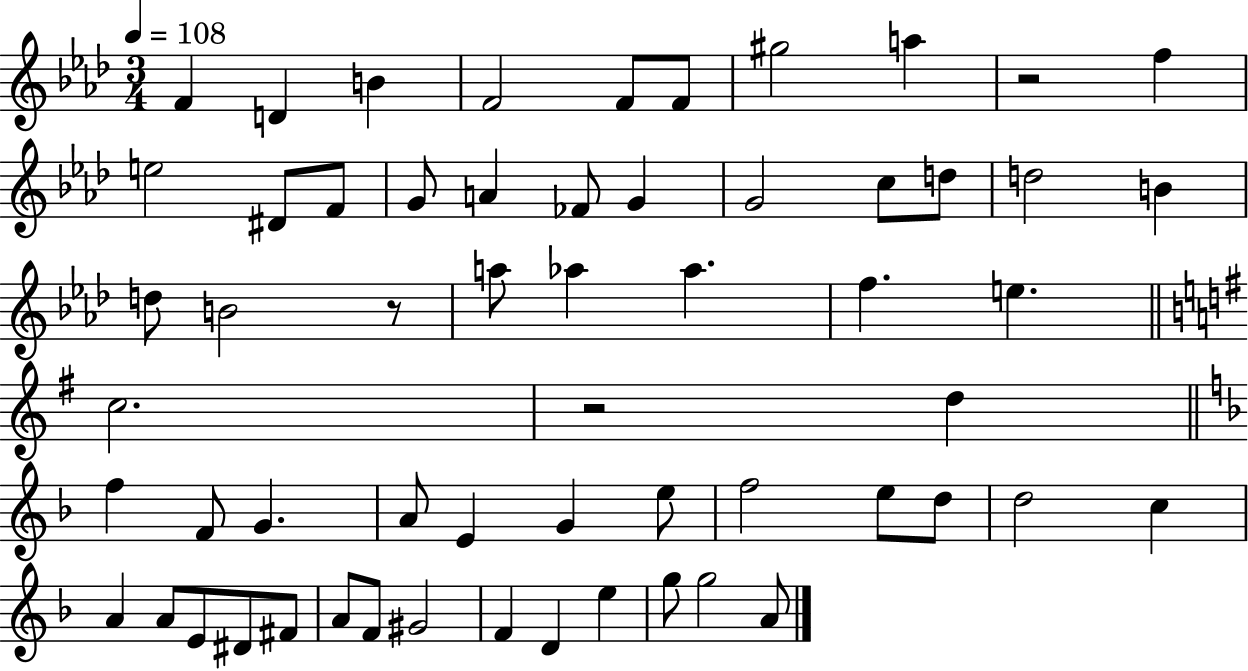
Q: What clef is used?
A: treble